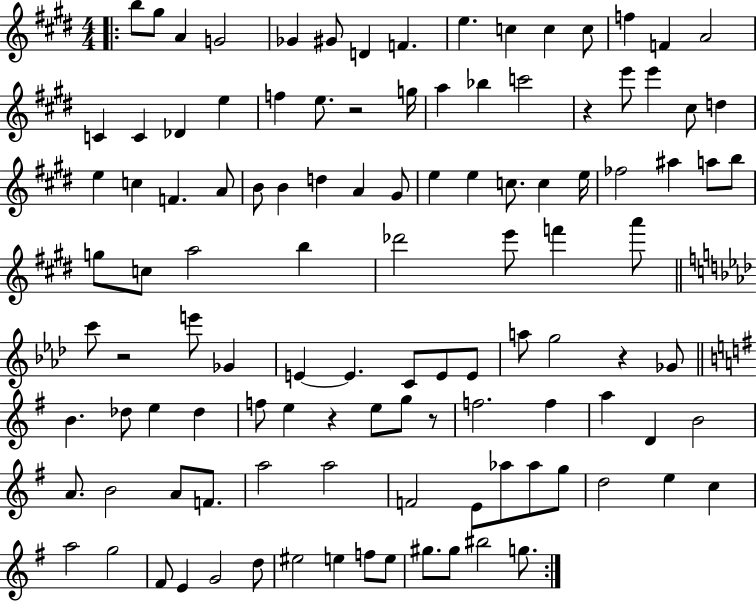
{
  \clef treble
  \numericTimeSignature
  \time 4/4
  \key e \major
  \repeat volta 2 { \bar ".|:" b''8 gis''8 a'4 g'2 | ges'4 gis'8 d'4 f'4. | e''4. c''4 c''4 c''8 | f''4 f'4 a'2 | \break c'4 c'4 des'4 e''4 | f''4 e''8. r2 g''16 | a''4 bes''4 c'''2 | r4 e'''8 e'''4 cis''8 d''4 | \break e''4 c''4 f'4. a'8 | b'8 b'4 d''4 a'4 gis'8 | e''4 e''4 c''8. c''4 e''16 | fes''2 ais''4 a''8 b''8 | \break g''8 c''8 a''2 b''4 | des'''2 e'''8 f'''4 a'''8 | \bar "||" \break \key aes \major c'''8 r2 e'''8 ges'4 | e'4~ e'4. c'8 e'8 e'8 | a''8 g''2 r4 ges'8 | \bar "||" \break \key e \minor b'4. des''8 e''4 des''4 | f''8 e''4 r4 e''8 g''8 r8 | f''2. f''4 | a''4 d'4 b'2 | \break a'8. b'2 a'8 f'8. | a''2 a''2 | f'2 e'8 aes''8 aes''8 g''8 | d''2 e''4 c''4 | \break a''2 g''2 | fis'8 e'4 g'2 d''8 | eis''2 e''4 f''8 e''8 | gis''8. gis''8 bis''2 g''8. | \break }
}